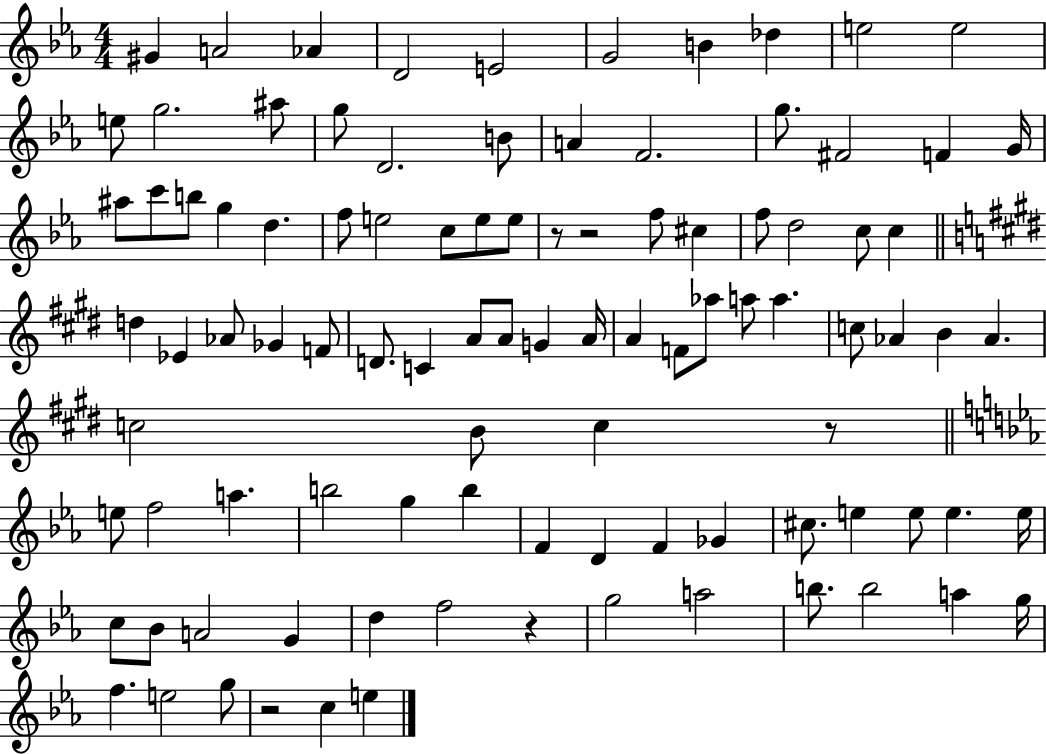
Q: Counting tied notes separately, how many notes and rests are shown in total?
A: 98